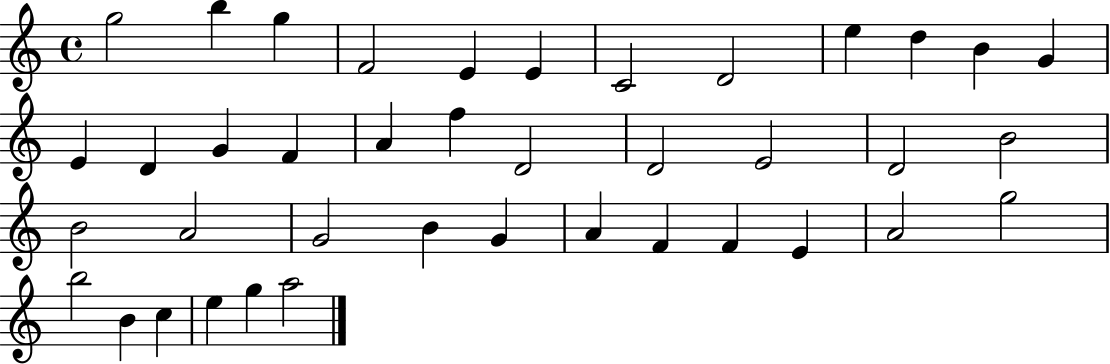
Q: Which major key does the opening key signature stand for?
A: C major